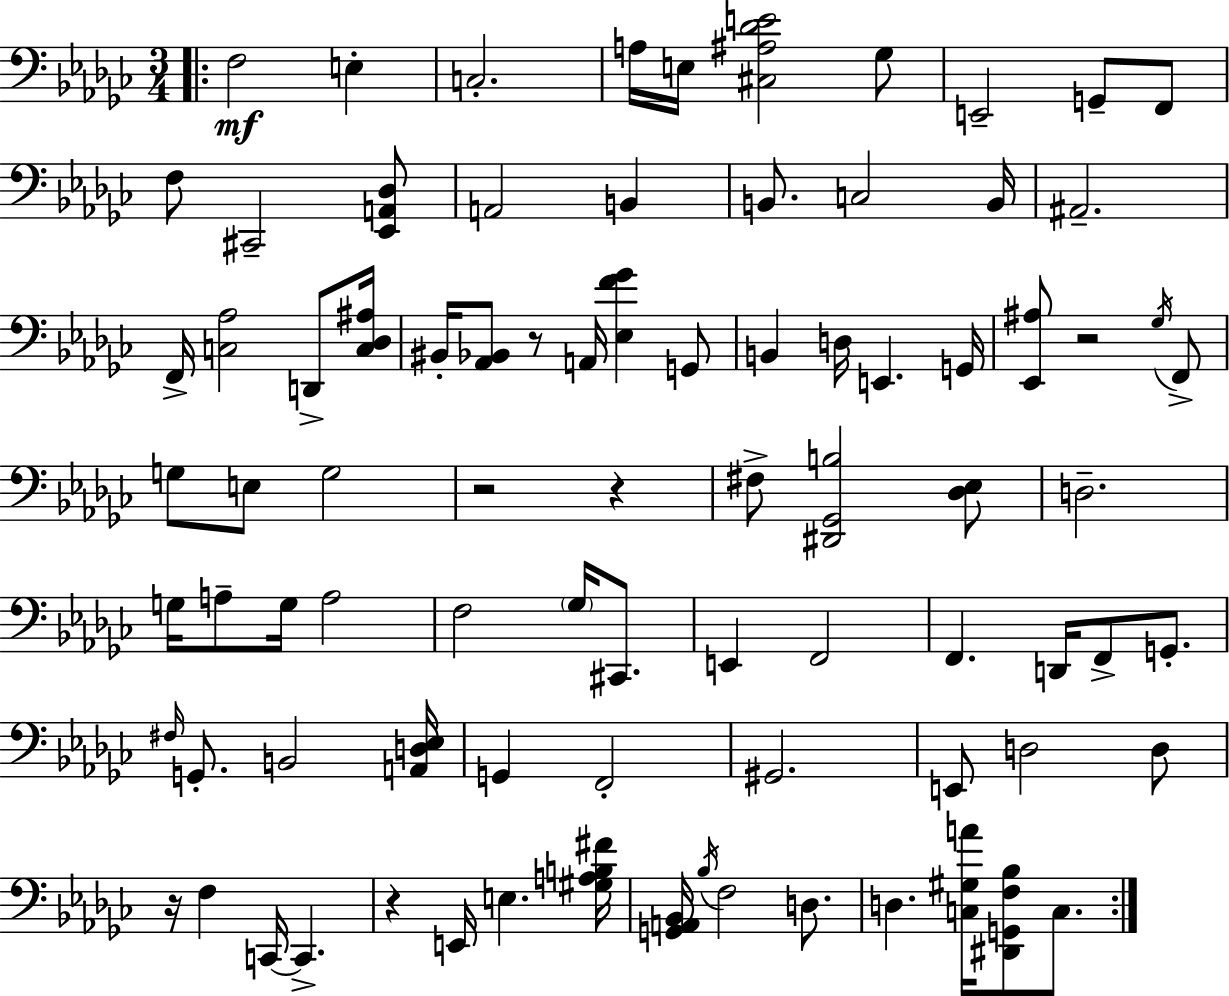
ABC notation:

X:1
T:
M:3/4
L:1/8
K:Ebm clef=bass
|: !mf!F,4 .=E,2 | .=C,6 | =A,/2 =E,/2 [^C,^A,D=E]4 G, | !tenuto!=E,,4 !tenuto!=G,, F,, |
F, !tenuto!^C,,4 [E,,=A,,D,] | =A,,4 =B,,2 | =B,,3/2 =C,4 =B,,/2 | !tenuto!^A,,6 |
!accent!F,,/2 [=C,A,]4 !accent!=D,, [=C,_D,^A,]/2 | .^B,,/2 [A,,_B,,] z =A,,/2 [E,FG]2 =G,, | =B,,2 =D,/2 =E,,3 =G,,/2 | [E,,^A,] z4 {/G,/2} !accent!F,, |
=G, =E, =G,4 | z4 z2 | !accent!^F, [^D,,G,,=B,]4 [_D,E,] | !tenuto!=D,6 |
=G,/2 !tenuto!=A, =G,/2 =A,4 | F,4 G,/2 ^C,,3/2 | =E,,2 F,,4 | F,,3 =D,,/2 !accent!F,, .=G,,3/2 |
{^F,/2} .=G,,3/2 =B,,4 [=A,,=D,E,]/2 | =G,,2 .F,,4 | ^G,,6 | =E,, =D,4 =D, |
z/2 F,2 =C,,/2- !accent!=C,,3 | z2 =E,,/2 =E,3 [^G,=A,=B,^F]/2 | [=G,,=A,,B,,]/2 {/B,/2} F,4 =D,3/2 | =D,3 [=C,^G,=A]/2 [^D,,=G,,F,B,] =C,3/2 :|